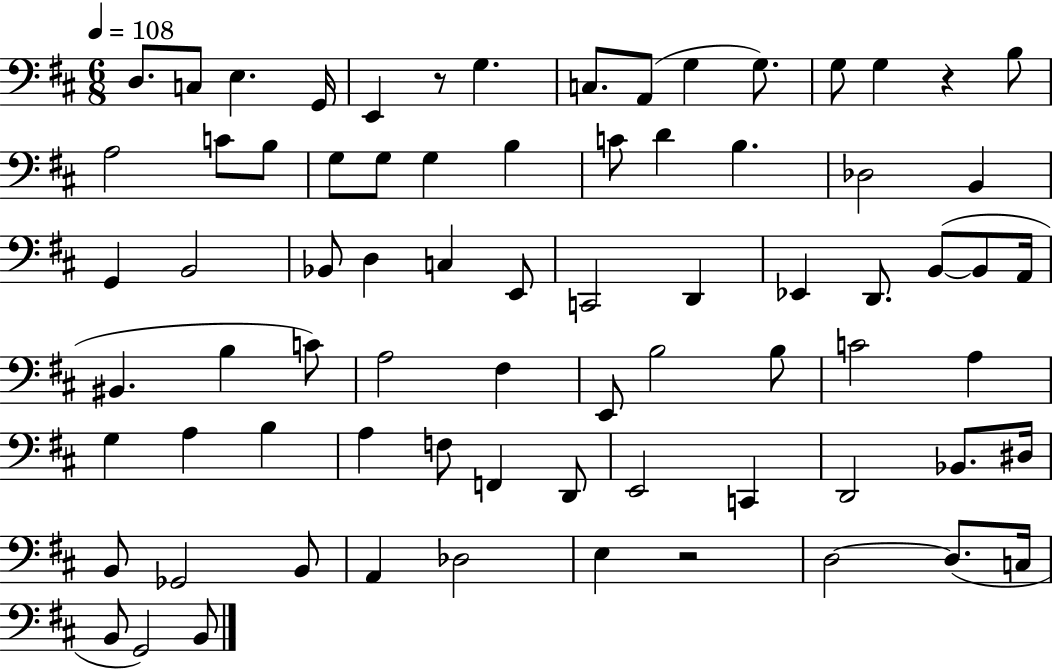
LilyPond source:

{
  \clef bass
  \numericTimeSignature
  \time 6/8
  \key d \major
  \tempo 4 = 108
  d8. c8 e4. g,16 | e,4 r8 g4. | c8. a,8( g4 g8.) | g8 g4 r4 b8 | \break a2 c'8 b8 | g8 g8 g4 b4 | c'8 d'4 b4. | des2 b,4 | \break g,4 b,2 | bes,8 d4 c4 e,8 | c,2 d,4 | ees,4 d,8. b,8~( b,8 a,16 | \break bis,4. b4 c'8) | a2 fis4 | e,8 b2 b8 | c'2 a4 | \break g4 a4 b4 | a4 f8 f,4 d,8 | e,2 c,4 | d,2 bes,8. dis16 | \break b,8 ges,2 b,8 | a,4 des2 | e4 r2 | d2~ d8.( c16 | \break b,8 g,2) b,8 | \bar "|."
}